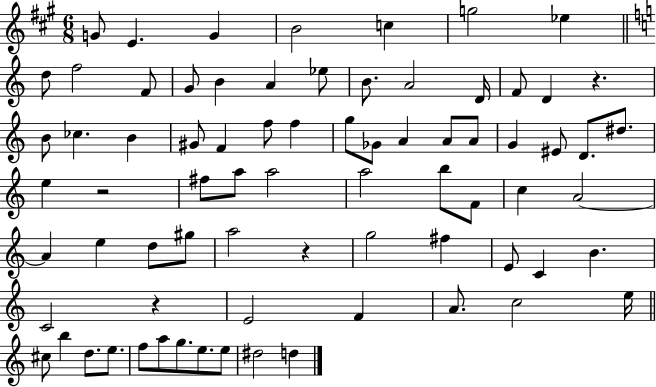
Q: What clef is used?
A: treble